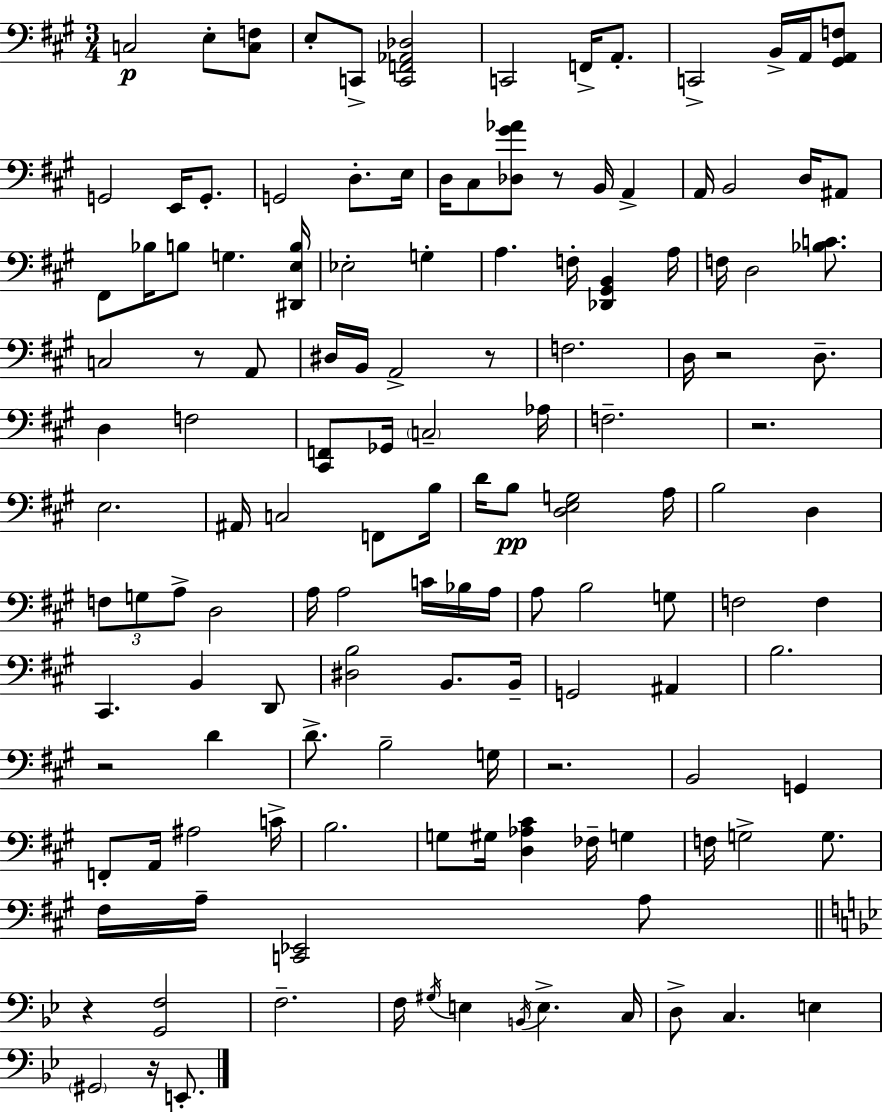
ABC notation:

X:1
T:
M:3/4
L:1/8
K:A clef=bass
!p!=C,4 .E, [=C,=F,] | .E, !accent!=C,, [=C,,=F,,_A,,_D,]4 | =C,,4 !accent!=F,,/2 .A,,3/2 | !accent!=C,,4 !accent!B,,/2 A,,/2 [G,,A,,=F,] |
=G,,4 E,,/2 .=G,,3/2 | =G,,4 .D,3/2 E,/2 | D,/2 C, [_D,G_A] z B,,/2 !accent!=A,,2 | A,,/2 B,,4 D,/2 ^A,, |
F,, _B,/2 =B, =G,3 [^D,,E,=B,]/2 | ._E,4 .=G,2 | A,3 .=F,/2 [_D,,G,,B,,]2 A,/2 | =F,/2 D,4 [_B,=C]3/2 |
=C,4 z A,, | ^D,/2 B,,/2 !accent!A,,4 z | =F,6 | D,/2 z4 !tenuto!D,3/2 |
D,2 =F,4 | [C,,=F,,] _G,,/2 !tenuto!=C,4 _A,/2 | !tenuto!=F,6 | z6 |
E,6 | ^A,,/2 =C,4 =F,, B,/2 | D/2 !pp!B, [D,E,=G,]4 A,/2 | B,4 D,2 |
(3=F, =G, !accent!A, D,4 | A,/2 A,4 =C/2 _B,/2 A,/2 | A, B,4 =G, | =F,4 =F,2 |
C,,3 B,,2 D,, | [^D,B,]4 B,,3/2 !tenuto!B,,/2 | =G,,4 ^A,,2 | B,6 |
z4 D2 | !accent!D3/2 !tenuto!B,4 =G,/2 | z6 | B,,4 =G,,2 |
.=F,, A,,/2 ^A,4 !accent!=C/2 | B,6 | =G, ^G,/2 [D,_A,C]2 !tenuto!_F,/2 =G,2 | =F,/2 !accent!=G,4 =G,3/2 |
F,/2 !tenuto!A,/2 [=C,,_E,,]4 A, ||
K:Bb clef=bass
z2 [G,,F,]4 | !tenuto!F,6 | F,/2 {/^G,/2} =E,2 {/=B,,/2} !accent!=E,3 C,/2 | !accent!D, C,3 =E,2 |
^G,,4 z/2 .=E,,3/2 |]